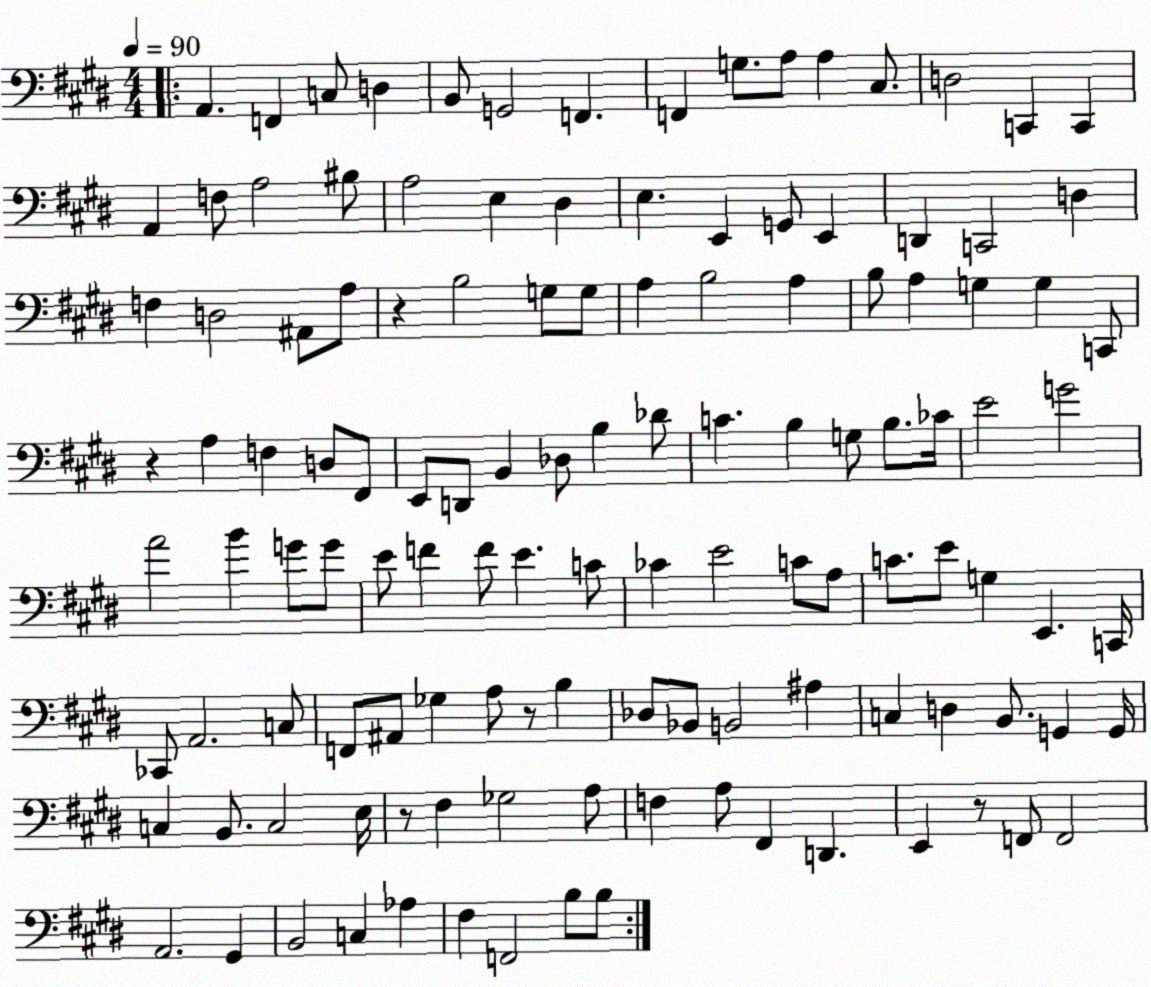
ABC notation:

X:1
T:
M:4/4
L:1/8
Q:1/4=90
K:E clef=bass
|: A,,3 =F,,2 =C, =D,2 | B,, =G,,4 =F,,3 | =F,,2 =G,3/2 A, A,2 C,3/2 | =D,4 =C,,2 =C,,2 |
A,,2 =F, A,4 ^B, | A,4 E,2 D,2 | E,3 E,,2 =G,, E,,2 | =D,,2 =C,,4 =D,2 |
=F,2 =D,4 ^A,, =A, | z2 B,4 =G, =G, | A,2 B,4 A,2 | B, A,2 =G,2 =G,2 =C,, |
z2 A,2 =F,2 =D, ^F,, | E,, =D,, B,,2 _D, B,2 _D | =C3 B,2 =G, B,3/2 _C/2 | E4 =G4 |
A4 B2 =G =G | E =F2 =F E3 =C | _C2 E4 =C A, | =C3/2 E =G,2 E,,3 =C,,/2 |
_C,, A,,6 =C, | =F,, ^A,, _G,2 =A, z B,2 | _D, _B,, =B,,4 ^A,2 | =C,2 =D,2 B,,3/2 =G,,2 =G,,/2 |
=C,2 B,,3/2 =C,4 E,/2 | z F,2 _G,4 A, | =F,2 A, ^F,,2 =D,,3 | E,,2 z =F,, =F,,4 |
A,,6 G,,2 | B,,4 =C,2 _A,2 | F,2 =F,,4 B, B, :|